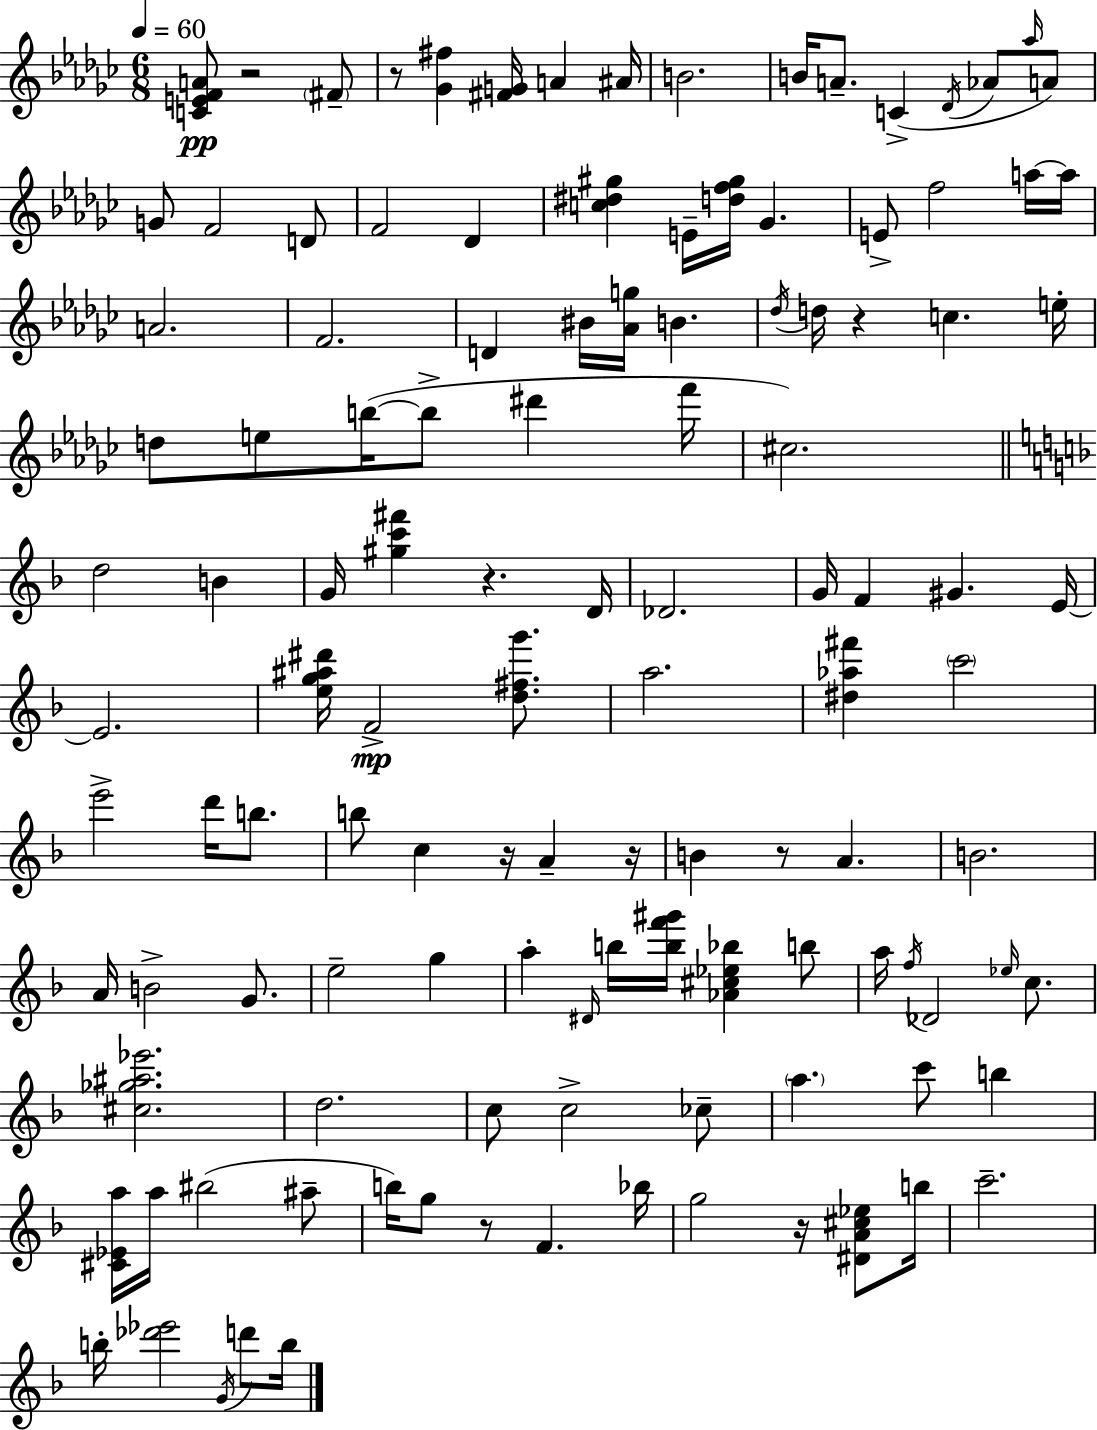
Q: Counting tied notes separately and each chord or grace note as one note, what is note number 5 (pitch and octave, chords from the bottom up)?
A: A4